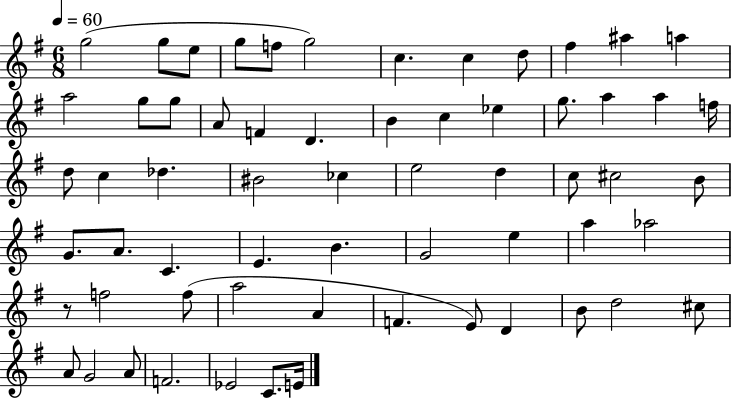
G5/h G5/e E5/e G5/e F5/e G5/h C5/q. C5/q D5/e F#5/q A#5/q A5/q A5/h G5/e G5/e A4/e F4/q D4/q. B4/q C5/q Eb5/q G5/e. A5/q A5/q F5/s D5/e C5/q Db5/q. B#4/h Cb5/q E5/h D5/q C5/e C#5/h B4/e G4/e. A4/e. C4/q. E4/q. B4/q. G4/h E5/q A5/q Ab5/h R/e F5/h F5/e A5/h A4/q F4/q. E4/e D4/q B4/e D5/h C#5/e A4/e G4/h A4/e F4/h. Eb4/h C4/e. E4/s